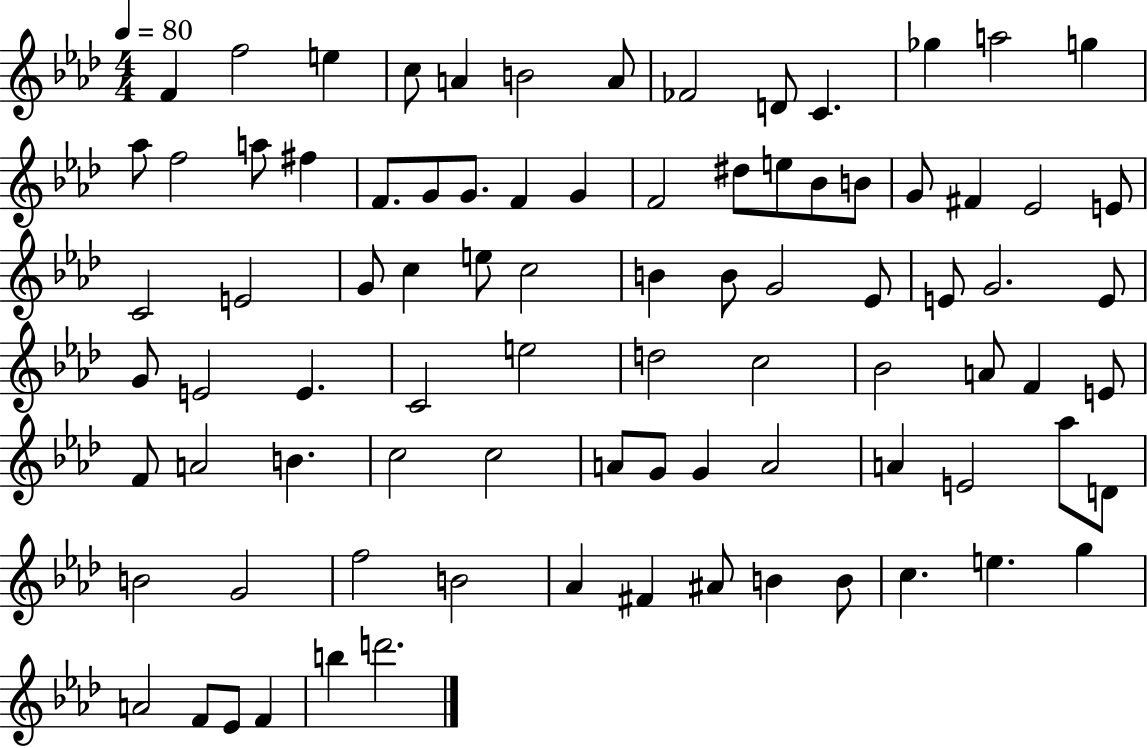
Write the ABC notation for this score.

X:1
T:
M:4/4
L:1/8
Q:1/4=80
K:Ab
F2 f4 =e2 | c =A2 =B4 =A | _F4 =D C3 | _g2 =a4 =g2 |
a f4 =a ^f2 | F3/2 G G3/2 F2 G2 | F4 ^d =e B =B | G ^F2 E4 =E |
C4 =E4 | G c2 =e c4 | =B2 =B G4 E | =E G6 =E |
G =E4 =E3 | C4 =e4 | =d4 c4 | B4 =A F2 =E |
F =A4 =B3 | c4 c4 | =A G G2 =A4 | =A2 =E4 _a =D |
=B4 G4 | f4 =B4 | A2 ^F2 ^A =B2 =B | c3 =e3 g2 |
=A4 F E F2 | =b2 =d'6 |]